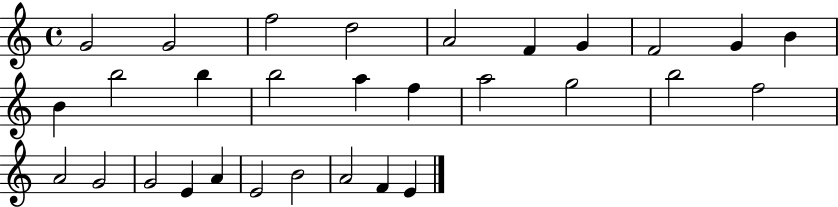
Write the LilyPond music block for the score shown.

{
  \clef treble
  \time 4/4
  \defaultTimeSignature
  \key c \major
  g'2 g'2 | f''2 d''2 | a'2 f'4 g'4 | f'2 g'4 b'4 | \break b'4 b''2 b''4 | b''2 a''4 f''4 | a''2 g''2 | b''2 f''2 | \break a'2 g'2 | g'2 e'4 a'4 | e'2 b'2 | a'2 f'4 e'4 | \break \bar "|."
}